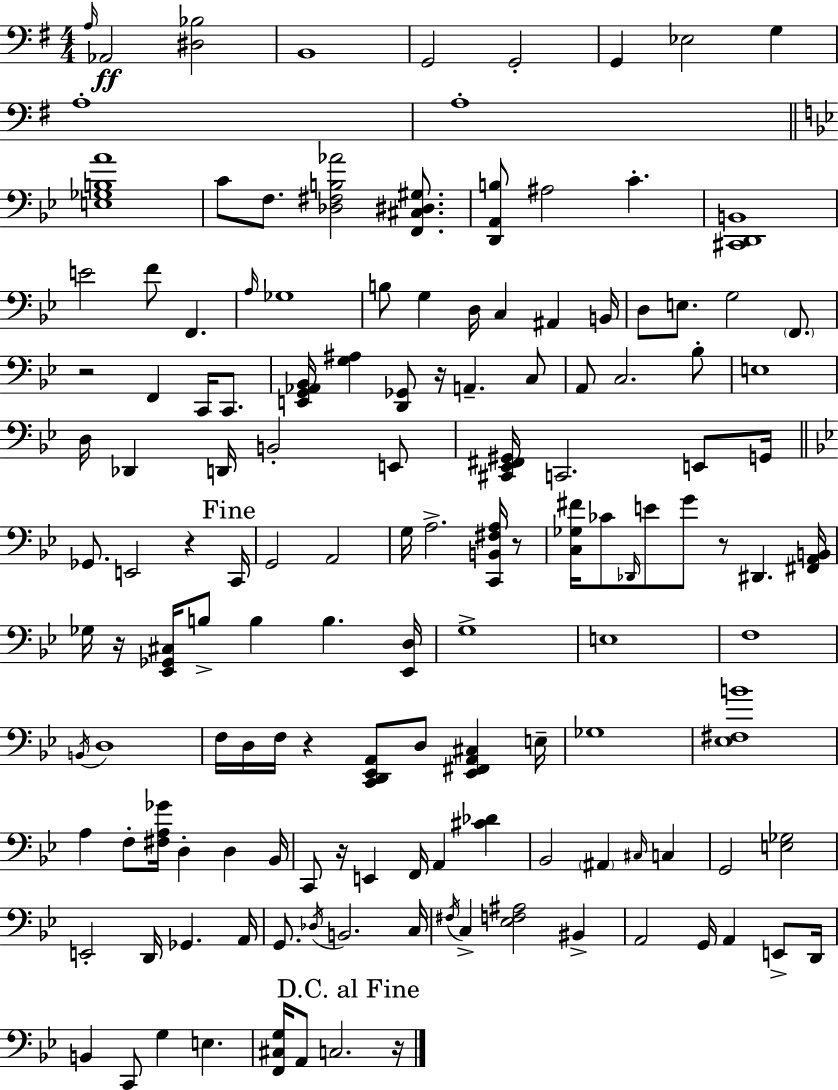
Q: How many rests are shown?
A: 9